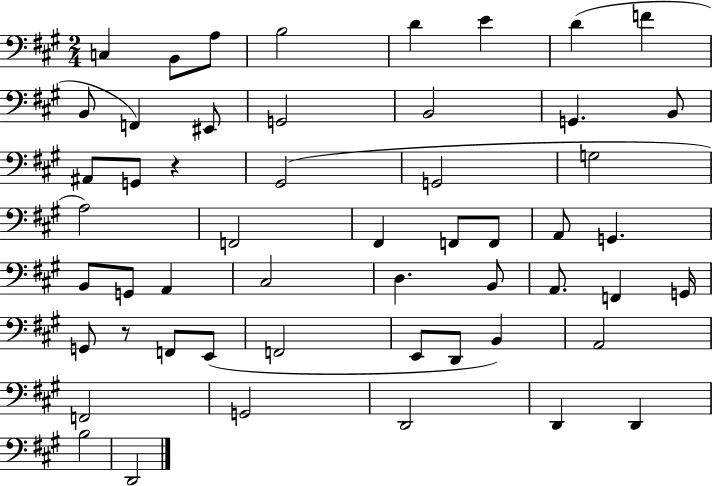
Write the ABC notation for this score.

X:1
T:
M:2/4
L:1/8
K:A clef=bass
=C,2 B,, A, | B,4 | D2 E2 | (D2 =F2 |
B,, =F,,2) ^E,, | =G,,4 | B,,4 | =G,,3 B,, |
^A,, =G,, z2 | (G,,4 | =G,,4 | =G,4 |
A,4) | =F,,4 | F,,2 =F,, =F,, | A,, =G,,3 |
B,, =G,, A,,2 | C,4 | D,3 B,, | A,,3/2 =F,,2 =G,,/2 |
=G,, z =F,, (E,, | =F,,4 | E,, D,, B,,2) | A,,4 |
=F,,4 | =G,,4 | D,,4 | D,,2 D,,2 |
B,4 | D,,4 |]